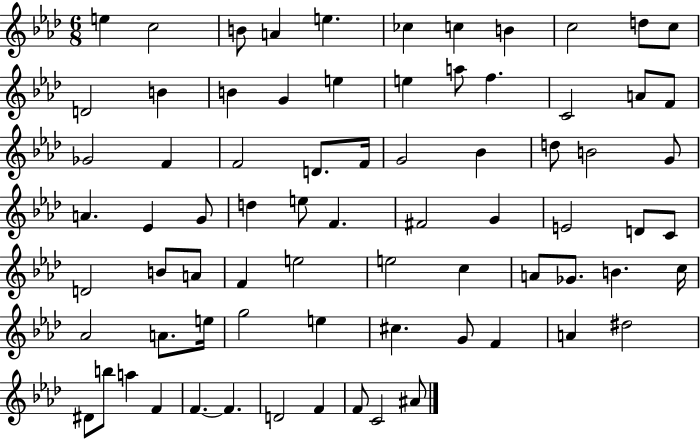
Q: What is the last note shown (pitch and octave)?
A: A#4